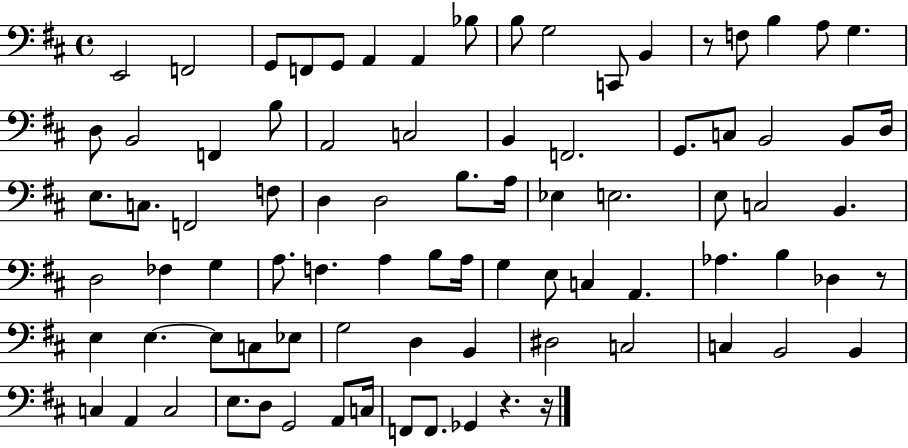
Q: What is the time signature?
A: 4/4